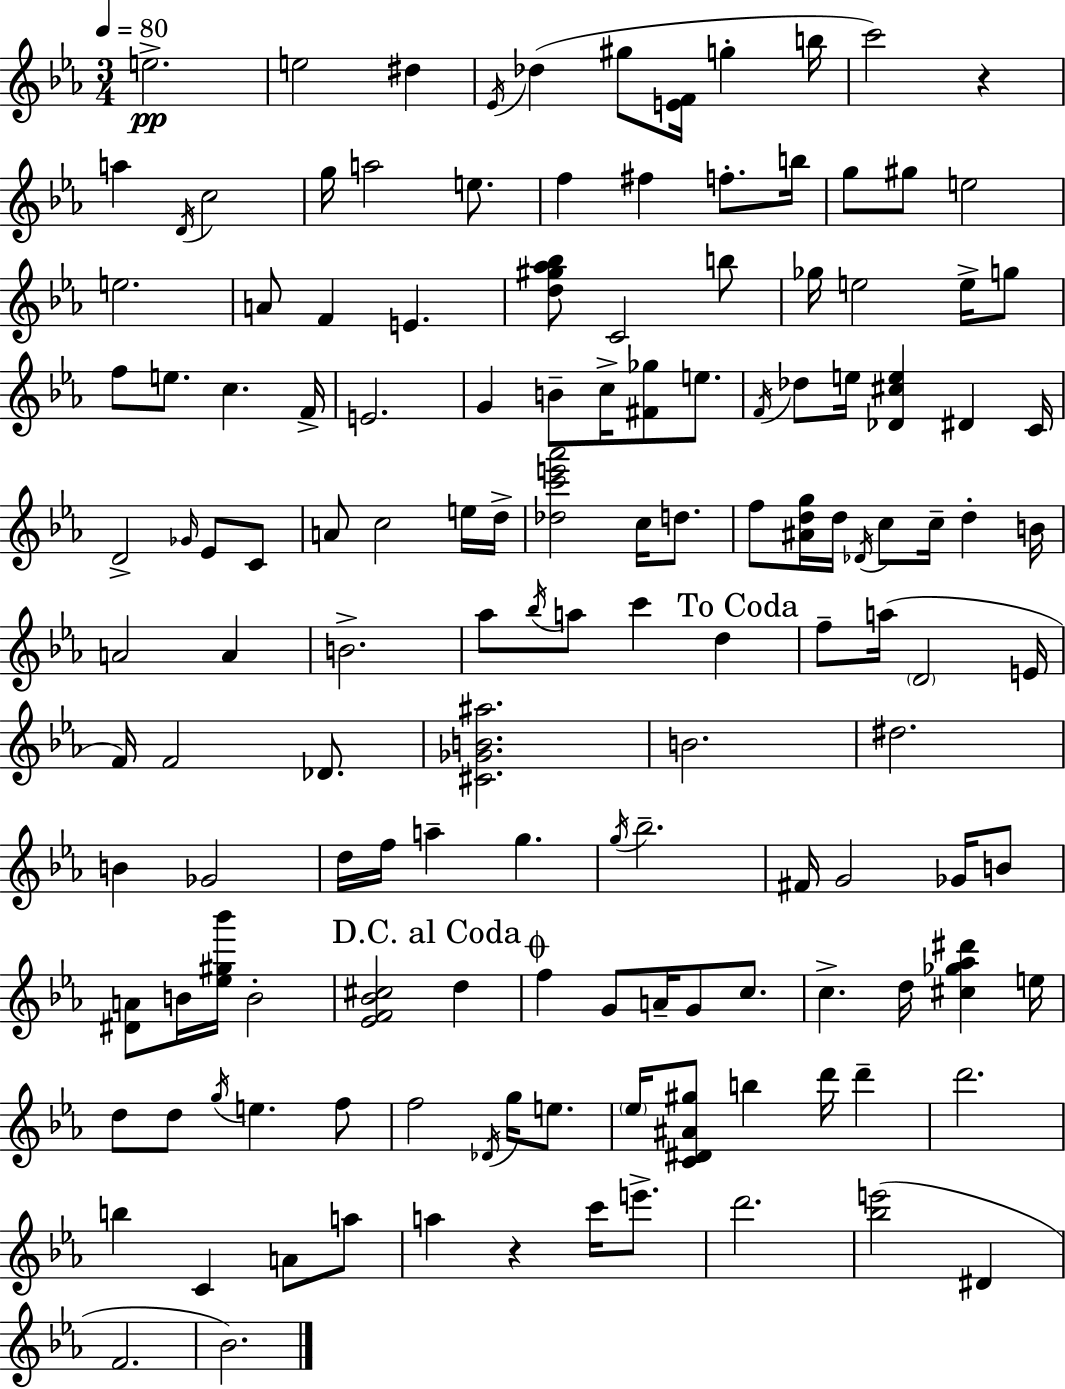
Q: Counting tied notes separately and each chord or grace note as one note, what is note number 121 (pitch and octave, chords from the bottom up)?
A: Db4